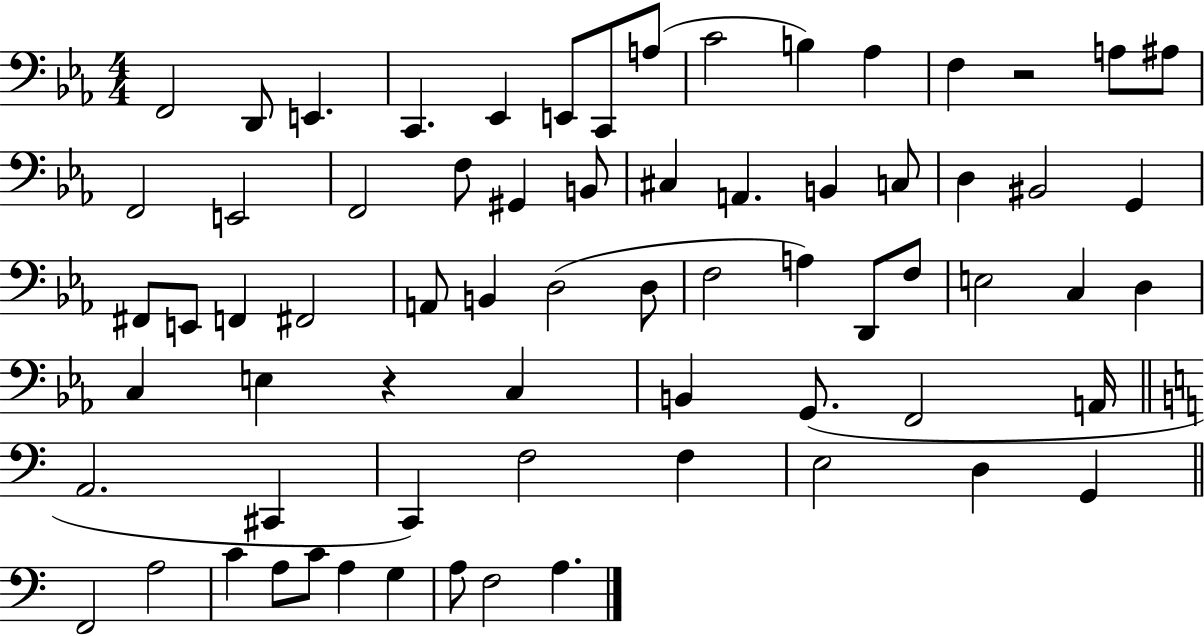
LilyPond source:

{
  \clef bass
  \numericTimeSignature
  \time 4/4
  \key ees \major
  f,2 d,8 e,4. | c,4. ees,4 e,8 c,8 a8( | c'2 b4) aes4 | f4 r2 a8 ais8 | \break f,2 e,2 | f,2 f8 gis,4 b,8 | cis4 a,4. b,4 c8 | d4 bis,2 g,4 | \break fis,8 e,8 f,4 fis,2 | a,8 b,4 d2( d8 | f2 a4) d,8 f8 | e2 c4 d4 | \break c4 e4 r4 c4 | b,4 g,8.( f,2 a,16 | \bar "||" \break \key c \major a,2. cis,4 | c,4) f2 f4 | e2 d4 g,4 | \bar "||" \break \key c \major f,2 a2 | c'4 a8 c'8 a4 g4 | a8 f2 a4. | \bar "|."
}